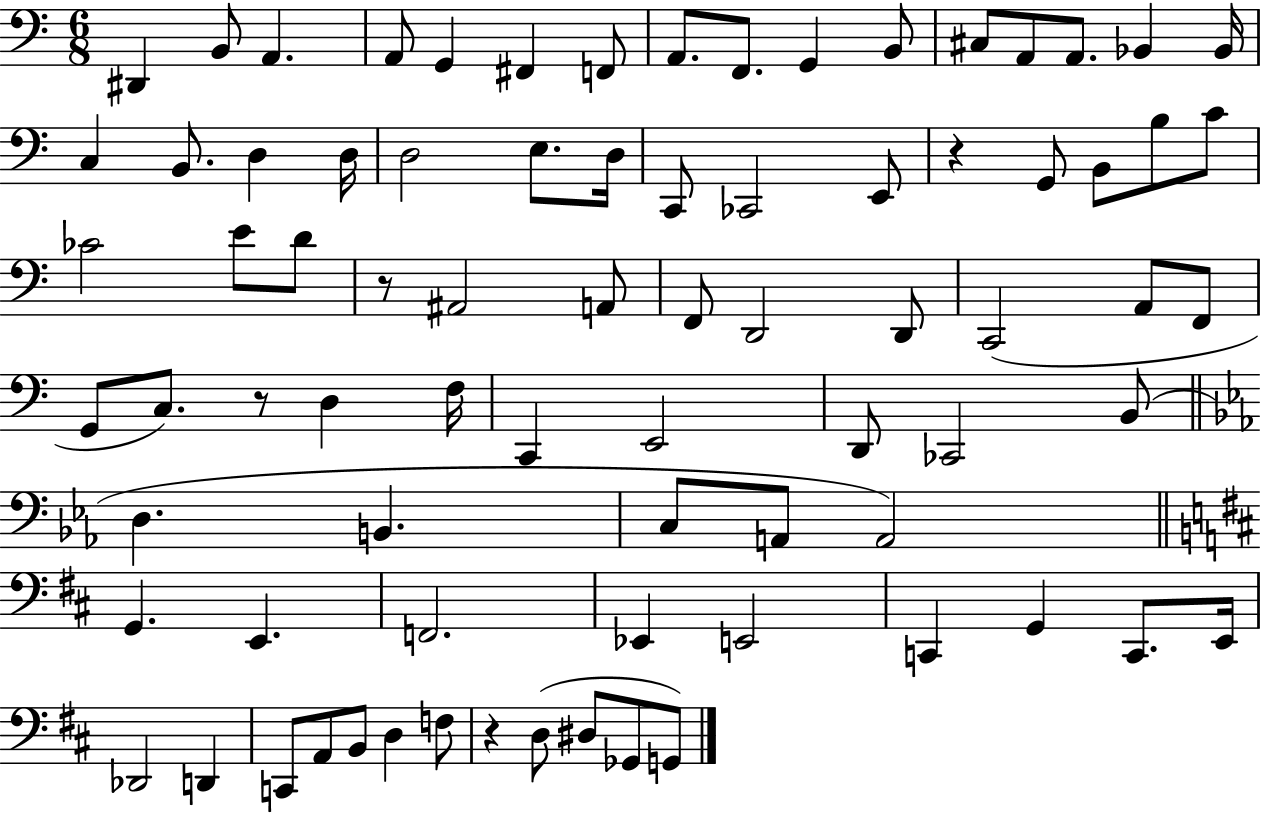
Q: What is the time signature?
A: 6/8